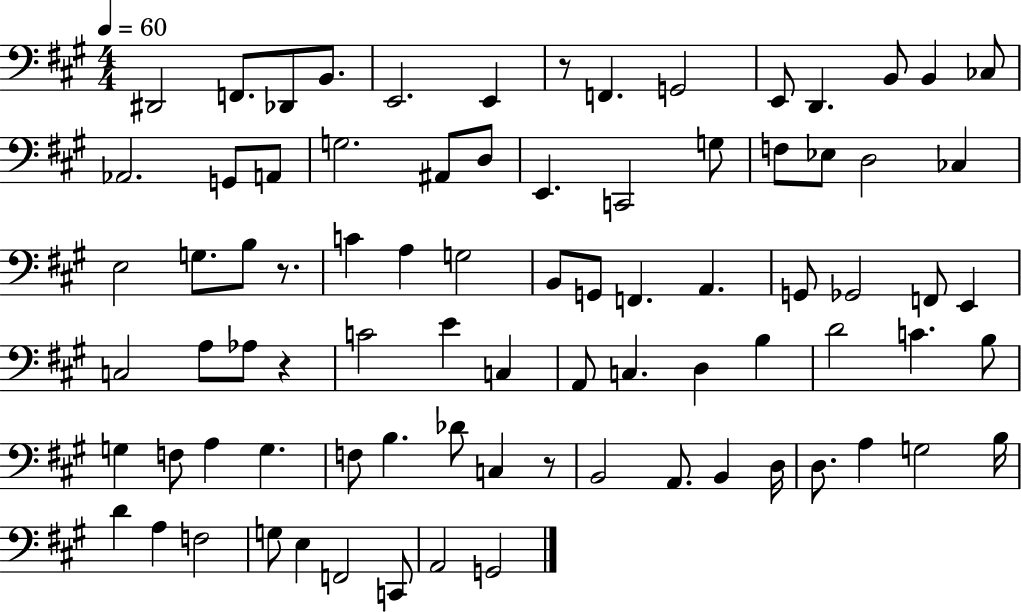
D#2/h F2/e. Db2/e B2/e. E2/h. E2/q R/e F2/q. G2/h E2/e D2/q. B2/e B2/q Cb3/e Ab2/h. G2/e A2/e G3/h. A#2/e D3/e E2/q. C2/h G3/e F3/e Eb3/e D3/h Cb3/q E3/h G3/e. B3/e R/e. C4/q A3/q G3/h B2/e G2/e F2/q. A2/q. G2/e Gb2/h F2/e E2/q C3/h A3/e Ab3/e R/q C4/h E4/q C3/q A2/e C3/q. D3/q B3/q D4/h C4/q. B3/e G3/q F3/e A3/q G3/q. F3/e B3/q. Db4/e C3/q R/e B2/h A2/e. B2/q D3/s D3/e. A3/q G3/h B3/s D4/q A3/q F3/h G3/e E3/q F2/h C2/e A2/h G2/h